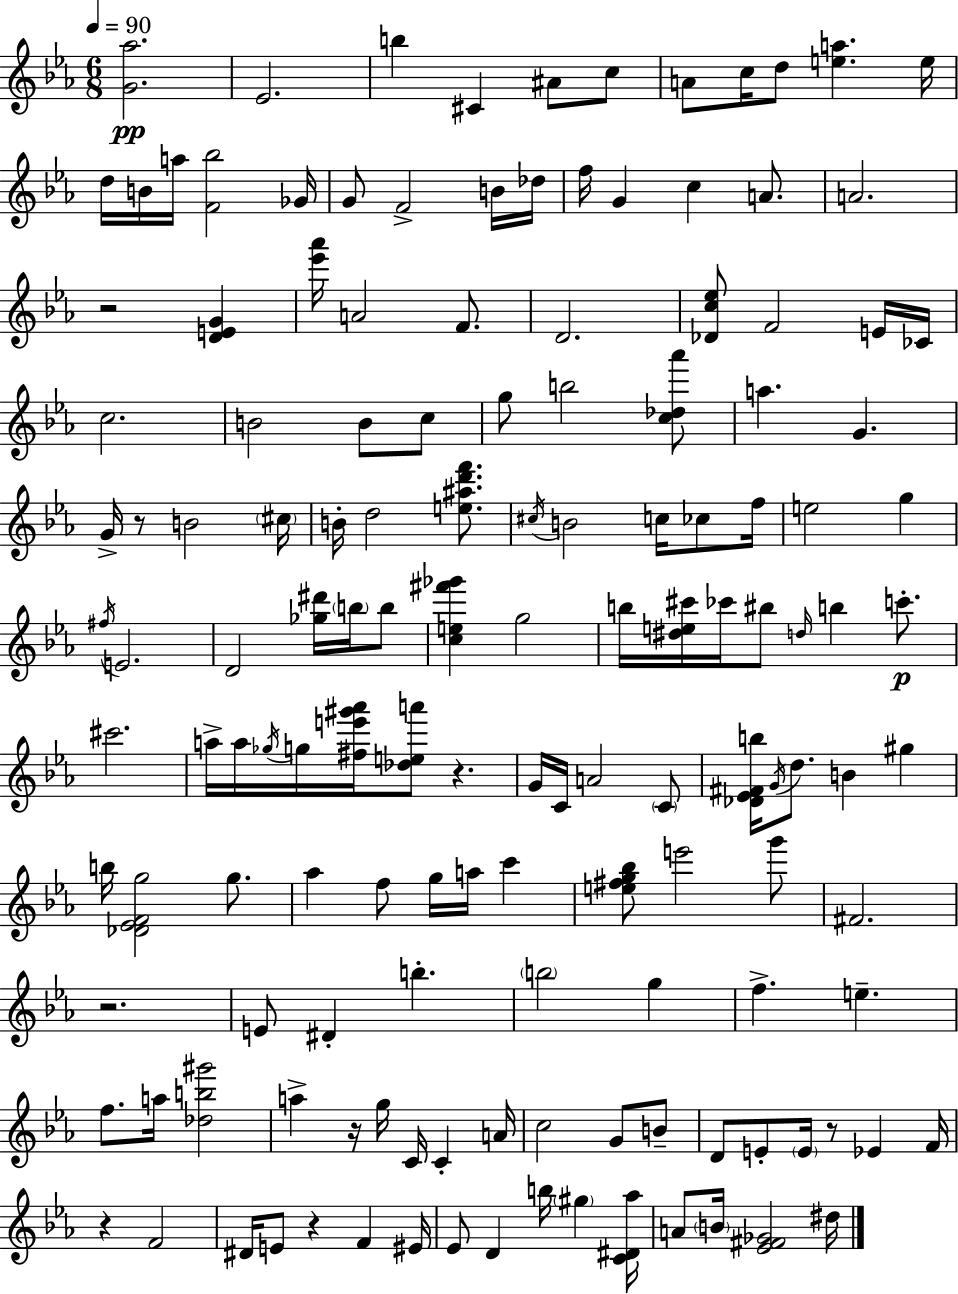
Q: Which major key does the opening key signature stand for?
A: Eb major